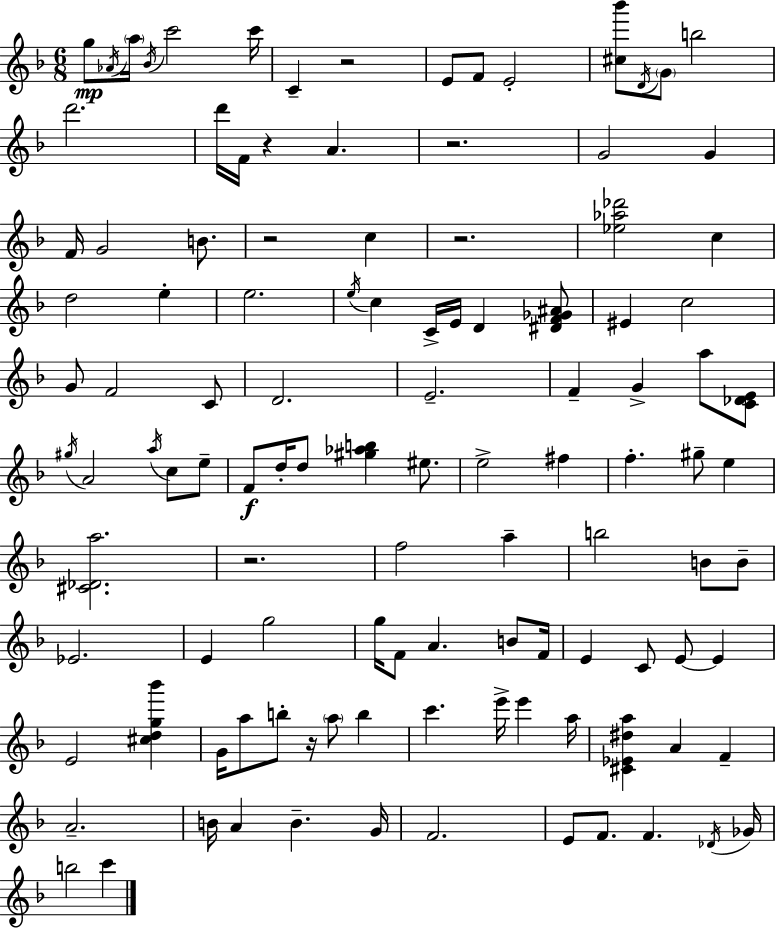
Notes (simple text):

G5/e {Ab4/s} A5/s {Bb4/s} C6/h C6/s C4/q R/h E4/e F4/e E4/h [C#5,Bb6]/e {D4/s} G4/e B5/h D6/h. D6/s F4/s R/q A4/q. R/h. G4/h G4/q F4/s G4/h B4/e. R/h C5/q R/h. [Eb5,Ab5,Db6]/h C5/q D5/h E5/q E5/h. {E5/s} C5/q C4/s E4/s D4/q [D#4,F4,Gb4,A#4]/e E#4/q C5/h G4/e F4/h C4/e D4/h. E4/h. F4/q G4/q A5/e [C4,Db4,E4]/e {G#5/s} A4/h {A5/s} C5/e E5/e F4/e D5/s D5/e [G#5,Ab5,B5]/q E#5/e. E5/h F#5/q F5/q. G#5/e E5/q [C#4,Db4,A5]/h. R/h. F5/h A5/q B5/h B4/e B4/e Eb4/h. E4/q G5/h G5/s F4/e A4/q. B4/e F4/s E4/q C4/e E4/e E4/q E4/h [C#5,D5,G5,Bb6]/q G4/s A5/e B5/e R/s A5/e B5/q C6/q. E6/s E6/q A5/s [C#4,Eb4,D#5,A5]/q A4/q F4/q A4/h. B4/s A4/q B4/q. G4/s F4/h. E4/e F4/e. F4/q. {Db4/s} Gb4/s B5/h C6/q